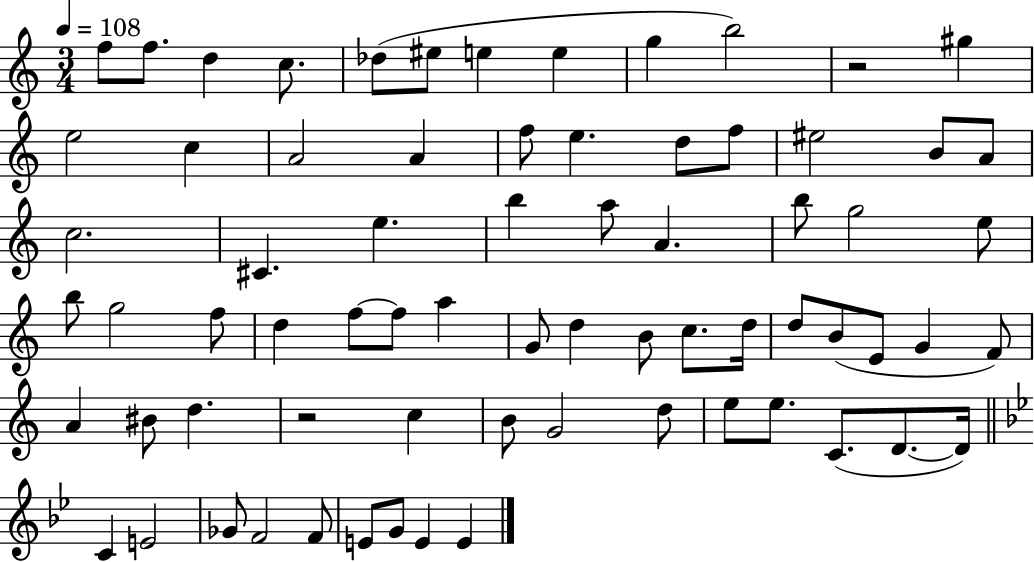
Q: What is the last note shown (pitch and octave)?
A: E4